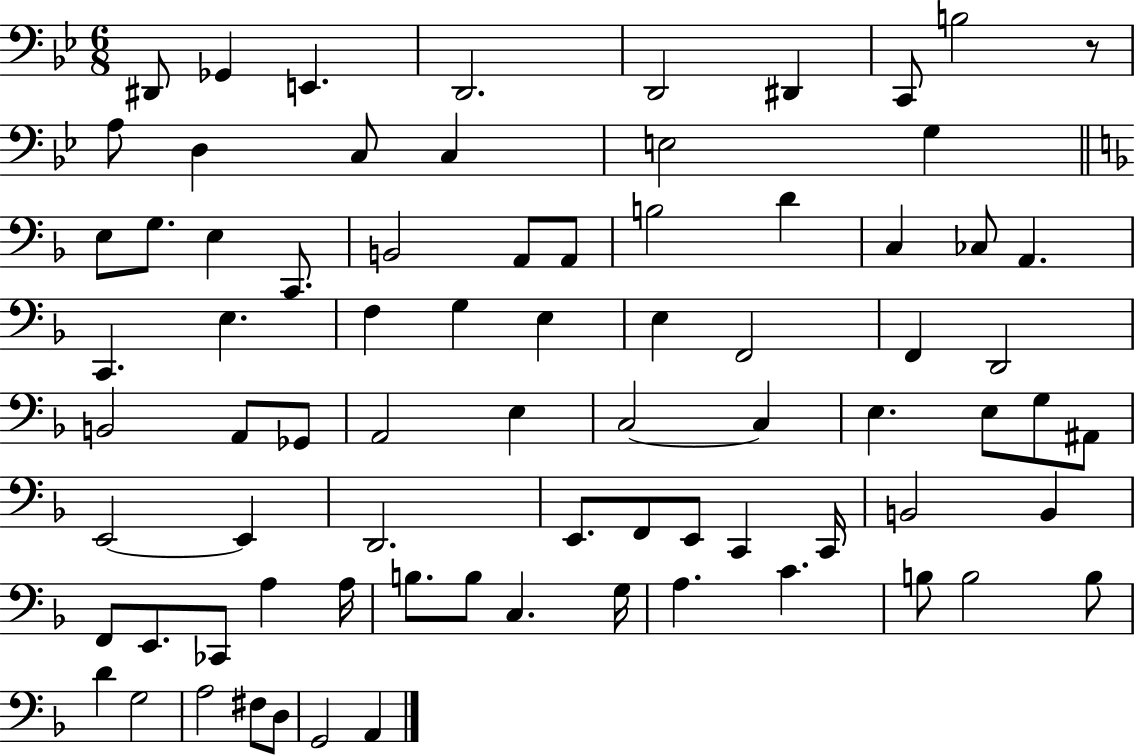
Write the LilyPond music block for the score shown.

{
  \clef bass
  \numericTimeSignature
  \time 6/8
  \key bes \major
  dis,8 ges,4 e,4. | d,2. | d,2 dis,4 | c,8 b2 r8 | \break a8 d4 c8 c4 | e2 g4 | \bar "||" \break \key f \major e8 g8. e4 c,8. | b,2 a,8 a,8 | b2 d'4 | c4 ces8 a,4. | \break c,4. e4. | f4 g4 e4 | e4 f,2 | f,4 d,2 | \break b,2 a,8 ges,8 | a,2 e4 | c2~ c4 | e4. e8 g8 ais,8 | \break e,2~ e,4 | d,2. | e,8. f,8 e,8 c,4 c,16 | b,2 b,4 | \break f,8 e,8. ces,8 a4 a16 | b8. b8 c4. g16 | a4. c'4. | b8 b2 b8 | \break d'4 g2 | a2 fis8 d8 | g,2 a,4 | \bar "|."
}